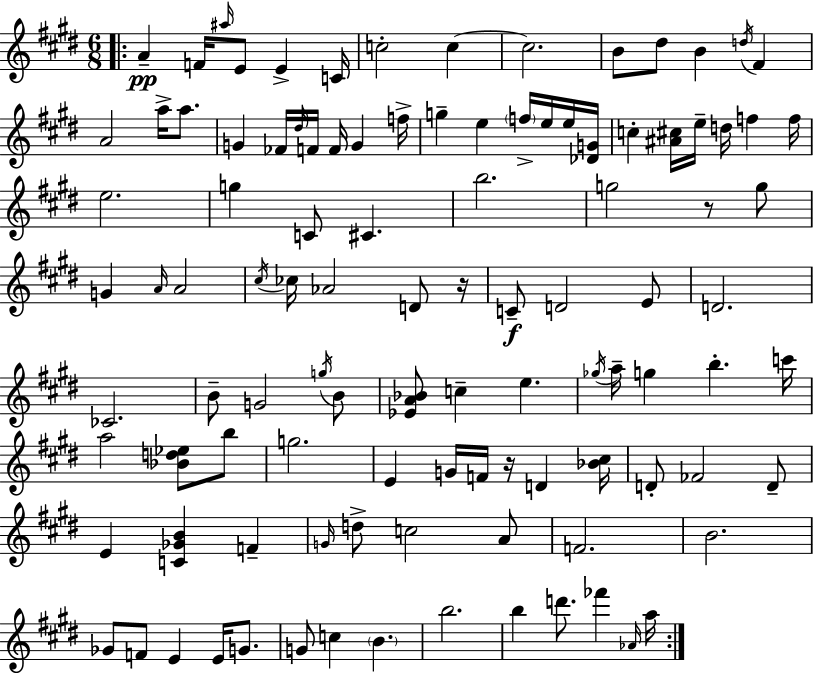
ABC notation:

X:1
T:
M:6/8
L:1/8
K:E
|: !pp!!tenuto!A2 =F/2 {^a/2} E !accent!E2 =C/2 | .=c4 =c2- | =c6 | B d B2 {/=d/2} F2 |
A4 !accent!a/2 a3/2 | =G2 _F/2 {d/2} =F/2 =F/2 =G2 !accent!=f/2 | !tenuto!=g2 e2 !accent!=f/2 e/2 e/2 [_D=G]/2 | .=c2 [^A^c]/2 !tenuto!e/2 =d/2 =f2 =f/2 |
e6 | =g2 =C ^C3 | b6 | =g4 z =g |
=G2 {A/2} A4 | {/c/2} _c/2 _A4 =D z/2 | !f!!tenuto!=C =D4 E | =D6 |
_C6 | !tenuto!B =G4 {/=g/2} B | [_EA_B] !tenuto!=c2 =e3 | {/_g/2} !tenuto!a/2 =g2 .b3 =c'/2 |
a4 [_B=d_e] =b | =g6 | E2 =G/2 =F/2 z/2 =D2 [_Bc]/2 | .=D _F4 !tenuto!=D |
E2 [=C_GB]2 !tenuto!=F2 | {=G/2} !accent!=d =c4 A | =F6 | B6 |
_G =F E2 E/2 =G3/2 | =G =c2 B3 | b6 | b2 =d'3/2 _f'2 {_A/2} =a/2 :|